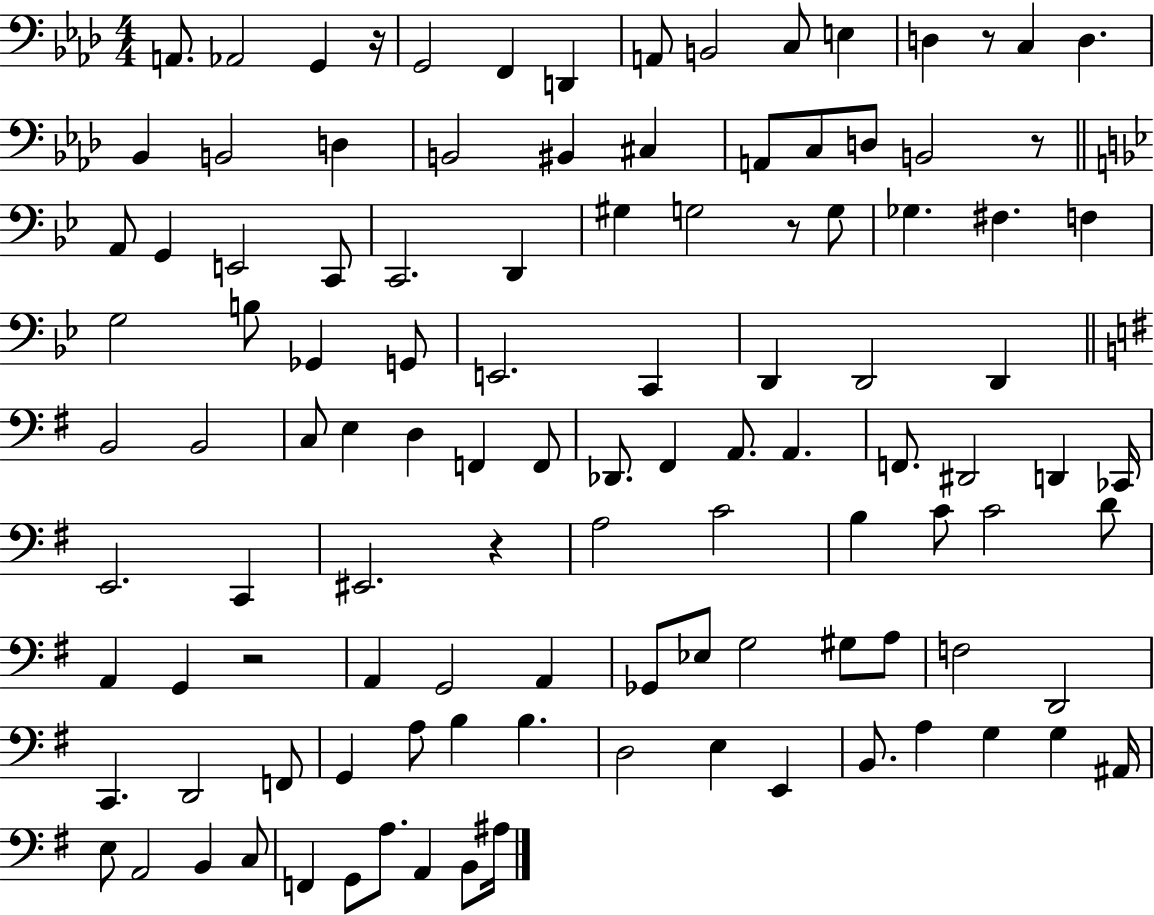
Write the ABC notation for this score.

X:1
T:
M:4/4
L:1/8
K:Ab clef=bass
=A,,3/2 _A,,4 G,,2 z/2 | G,,4 F,,2 =D,,2 | =A,, =B,,4 C, =E,2 | =D,2 z C,2 =D,3 |
B,,2 =B,,4 =D,2 | =B,,4 ^B,,2 ^C,2 | =A,, C, =D, =B,,4 z ||
K:Bb clef=bass
A,, G,,2 =E,,4 C,, | C,,6 D,,2 | ^G,2 =G,4 z =G, | _G,3 ^F,3 =F,2 |
G,4 =B, _G,,2 =G,, | =E,,6 C,,2 | D,,2 D,,4 D,,2 ||
K:Em clef=bass
B,,4 B,,4 | C, E,2 D,2 =F,,2 =F,, | _D,,3/2 F,,2 A,,3/2 A,,3 | =F,,3/2 ^D,,4 =D,,2 _C,,/2 |
E,,6 C,,2 | ^E,,6 z2 | A,4 C4 | B,2 C C4 D |
A,,2 G,,2 z4 | A,,2 G,,4 A,,2 | _G,, _E, =G,4 ^G, A, | =F,4 D,,4 |
C,,3 D,,4 =F,, | G,,2 A, B,2 B,3 | D,4 E,2 E,,2 | B,,3/2 A,2 G,2 G,2 ^A,,/2 |
E, A,,4 B,,2 C, | =F,,2 G,, A,3/2 A,,2 B,, ^A,/2 |]